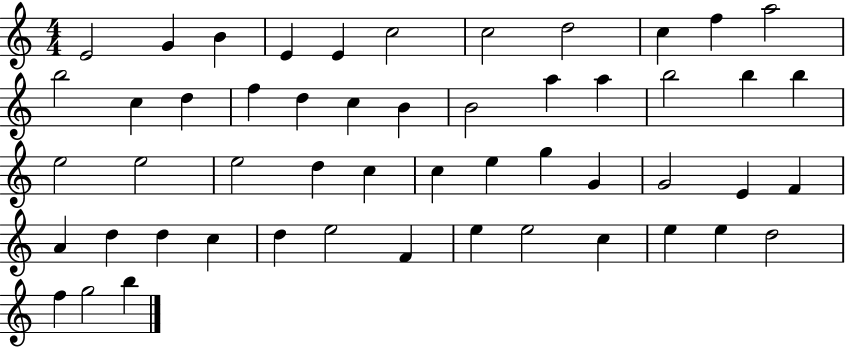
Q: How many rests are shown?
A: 0